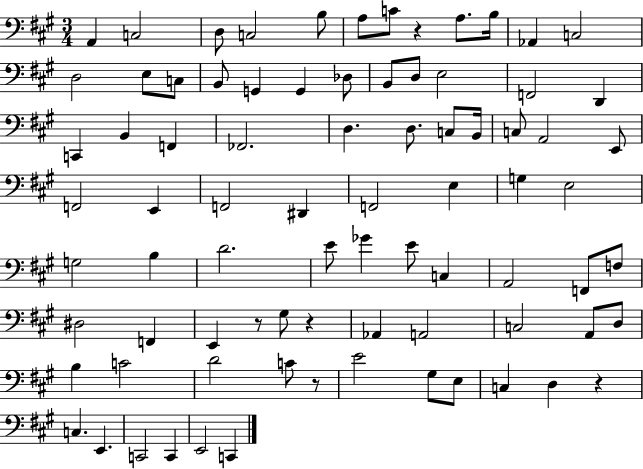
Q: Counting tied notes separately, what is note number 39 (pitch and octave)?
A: F2